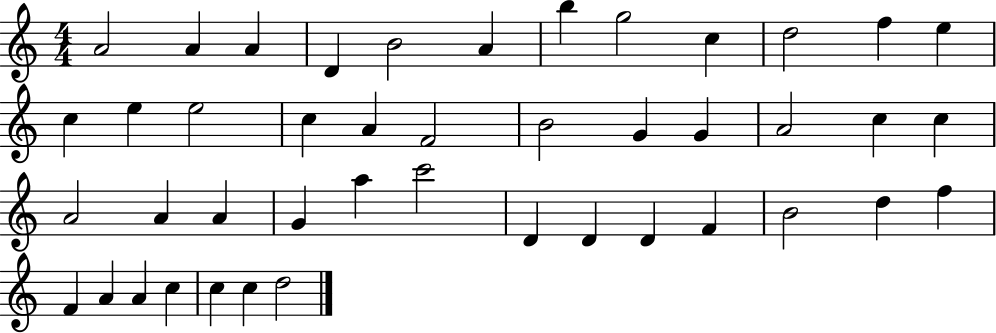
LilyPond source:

{
  \clef treble
  \numericTimeSignature
  \time 4/4
  \key c \major
  a'2 a'4 a'4 | d'4 b'2 a'4 | b''4 g''2 c''4 | d''2 f''4 e''4 | \break c''4 e''4 e''2 | c''4 a'4 f'2 | b'2 g'4 g'4 | a'2 c''4 c''4 | \break a'2 a'4 a'4 | g'4 a''4 c'''2 | d'4 d'4 d'4 f'4 | b'2 d''4 f''4 | \break f'4 a'4 a'4 c''4 | c''4 c''4 d''2 | \bar "|."
}